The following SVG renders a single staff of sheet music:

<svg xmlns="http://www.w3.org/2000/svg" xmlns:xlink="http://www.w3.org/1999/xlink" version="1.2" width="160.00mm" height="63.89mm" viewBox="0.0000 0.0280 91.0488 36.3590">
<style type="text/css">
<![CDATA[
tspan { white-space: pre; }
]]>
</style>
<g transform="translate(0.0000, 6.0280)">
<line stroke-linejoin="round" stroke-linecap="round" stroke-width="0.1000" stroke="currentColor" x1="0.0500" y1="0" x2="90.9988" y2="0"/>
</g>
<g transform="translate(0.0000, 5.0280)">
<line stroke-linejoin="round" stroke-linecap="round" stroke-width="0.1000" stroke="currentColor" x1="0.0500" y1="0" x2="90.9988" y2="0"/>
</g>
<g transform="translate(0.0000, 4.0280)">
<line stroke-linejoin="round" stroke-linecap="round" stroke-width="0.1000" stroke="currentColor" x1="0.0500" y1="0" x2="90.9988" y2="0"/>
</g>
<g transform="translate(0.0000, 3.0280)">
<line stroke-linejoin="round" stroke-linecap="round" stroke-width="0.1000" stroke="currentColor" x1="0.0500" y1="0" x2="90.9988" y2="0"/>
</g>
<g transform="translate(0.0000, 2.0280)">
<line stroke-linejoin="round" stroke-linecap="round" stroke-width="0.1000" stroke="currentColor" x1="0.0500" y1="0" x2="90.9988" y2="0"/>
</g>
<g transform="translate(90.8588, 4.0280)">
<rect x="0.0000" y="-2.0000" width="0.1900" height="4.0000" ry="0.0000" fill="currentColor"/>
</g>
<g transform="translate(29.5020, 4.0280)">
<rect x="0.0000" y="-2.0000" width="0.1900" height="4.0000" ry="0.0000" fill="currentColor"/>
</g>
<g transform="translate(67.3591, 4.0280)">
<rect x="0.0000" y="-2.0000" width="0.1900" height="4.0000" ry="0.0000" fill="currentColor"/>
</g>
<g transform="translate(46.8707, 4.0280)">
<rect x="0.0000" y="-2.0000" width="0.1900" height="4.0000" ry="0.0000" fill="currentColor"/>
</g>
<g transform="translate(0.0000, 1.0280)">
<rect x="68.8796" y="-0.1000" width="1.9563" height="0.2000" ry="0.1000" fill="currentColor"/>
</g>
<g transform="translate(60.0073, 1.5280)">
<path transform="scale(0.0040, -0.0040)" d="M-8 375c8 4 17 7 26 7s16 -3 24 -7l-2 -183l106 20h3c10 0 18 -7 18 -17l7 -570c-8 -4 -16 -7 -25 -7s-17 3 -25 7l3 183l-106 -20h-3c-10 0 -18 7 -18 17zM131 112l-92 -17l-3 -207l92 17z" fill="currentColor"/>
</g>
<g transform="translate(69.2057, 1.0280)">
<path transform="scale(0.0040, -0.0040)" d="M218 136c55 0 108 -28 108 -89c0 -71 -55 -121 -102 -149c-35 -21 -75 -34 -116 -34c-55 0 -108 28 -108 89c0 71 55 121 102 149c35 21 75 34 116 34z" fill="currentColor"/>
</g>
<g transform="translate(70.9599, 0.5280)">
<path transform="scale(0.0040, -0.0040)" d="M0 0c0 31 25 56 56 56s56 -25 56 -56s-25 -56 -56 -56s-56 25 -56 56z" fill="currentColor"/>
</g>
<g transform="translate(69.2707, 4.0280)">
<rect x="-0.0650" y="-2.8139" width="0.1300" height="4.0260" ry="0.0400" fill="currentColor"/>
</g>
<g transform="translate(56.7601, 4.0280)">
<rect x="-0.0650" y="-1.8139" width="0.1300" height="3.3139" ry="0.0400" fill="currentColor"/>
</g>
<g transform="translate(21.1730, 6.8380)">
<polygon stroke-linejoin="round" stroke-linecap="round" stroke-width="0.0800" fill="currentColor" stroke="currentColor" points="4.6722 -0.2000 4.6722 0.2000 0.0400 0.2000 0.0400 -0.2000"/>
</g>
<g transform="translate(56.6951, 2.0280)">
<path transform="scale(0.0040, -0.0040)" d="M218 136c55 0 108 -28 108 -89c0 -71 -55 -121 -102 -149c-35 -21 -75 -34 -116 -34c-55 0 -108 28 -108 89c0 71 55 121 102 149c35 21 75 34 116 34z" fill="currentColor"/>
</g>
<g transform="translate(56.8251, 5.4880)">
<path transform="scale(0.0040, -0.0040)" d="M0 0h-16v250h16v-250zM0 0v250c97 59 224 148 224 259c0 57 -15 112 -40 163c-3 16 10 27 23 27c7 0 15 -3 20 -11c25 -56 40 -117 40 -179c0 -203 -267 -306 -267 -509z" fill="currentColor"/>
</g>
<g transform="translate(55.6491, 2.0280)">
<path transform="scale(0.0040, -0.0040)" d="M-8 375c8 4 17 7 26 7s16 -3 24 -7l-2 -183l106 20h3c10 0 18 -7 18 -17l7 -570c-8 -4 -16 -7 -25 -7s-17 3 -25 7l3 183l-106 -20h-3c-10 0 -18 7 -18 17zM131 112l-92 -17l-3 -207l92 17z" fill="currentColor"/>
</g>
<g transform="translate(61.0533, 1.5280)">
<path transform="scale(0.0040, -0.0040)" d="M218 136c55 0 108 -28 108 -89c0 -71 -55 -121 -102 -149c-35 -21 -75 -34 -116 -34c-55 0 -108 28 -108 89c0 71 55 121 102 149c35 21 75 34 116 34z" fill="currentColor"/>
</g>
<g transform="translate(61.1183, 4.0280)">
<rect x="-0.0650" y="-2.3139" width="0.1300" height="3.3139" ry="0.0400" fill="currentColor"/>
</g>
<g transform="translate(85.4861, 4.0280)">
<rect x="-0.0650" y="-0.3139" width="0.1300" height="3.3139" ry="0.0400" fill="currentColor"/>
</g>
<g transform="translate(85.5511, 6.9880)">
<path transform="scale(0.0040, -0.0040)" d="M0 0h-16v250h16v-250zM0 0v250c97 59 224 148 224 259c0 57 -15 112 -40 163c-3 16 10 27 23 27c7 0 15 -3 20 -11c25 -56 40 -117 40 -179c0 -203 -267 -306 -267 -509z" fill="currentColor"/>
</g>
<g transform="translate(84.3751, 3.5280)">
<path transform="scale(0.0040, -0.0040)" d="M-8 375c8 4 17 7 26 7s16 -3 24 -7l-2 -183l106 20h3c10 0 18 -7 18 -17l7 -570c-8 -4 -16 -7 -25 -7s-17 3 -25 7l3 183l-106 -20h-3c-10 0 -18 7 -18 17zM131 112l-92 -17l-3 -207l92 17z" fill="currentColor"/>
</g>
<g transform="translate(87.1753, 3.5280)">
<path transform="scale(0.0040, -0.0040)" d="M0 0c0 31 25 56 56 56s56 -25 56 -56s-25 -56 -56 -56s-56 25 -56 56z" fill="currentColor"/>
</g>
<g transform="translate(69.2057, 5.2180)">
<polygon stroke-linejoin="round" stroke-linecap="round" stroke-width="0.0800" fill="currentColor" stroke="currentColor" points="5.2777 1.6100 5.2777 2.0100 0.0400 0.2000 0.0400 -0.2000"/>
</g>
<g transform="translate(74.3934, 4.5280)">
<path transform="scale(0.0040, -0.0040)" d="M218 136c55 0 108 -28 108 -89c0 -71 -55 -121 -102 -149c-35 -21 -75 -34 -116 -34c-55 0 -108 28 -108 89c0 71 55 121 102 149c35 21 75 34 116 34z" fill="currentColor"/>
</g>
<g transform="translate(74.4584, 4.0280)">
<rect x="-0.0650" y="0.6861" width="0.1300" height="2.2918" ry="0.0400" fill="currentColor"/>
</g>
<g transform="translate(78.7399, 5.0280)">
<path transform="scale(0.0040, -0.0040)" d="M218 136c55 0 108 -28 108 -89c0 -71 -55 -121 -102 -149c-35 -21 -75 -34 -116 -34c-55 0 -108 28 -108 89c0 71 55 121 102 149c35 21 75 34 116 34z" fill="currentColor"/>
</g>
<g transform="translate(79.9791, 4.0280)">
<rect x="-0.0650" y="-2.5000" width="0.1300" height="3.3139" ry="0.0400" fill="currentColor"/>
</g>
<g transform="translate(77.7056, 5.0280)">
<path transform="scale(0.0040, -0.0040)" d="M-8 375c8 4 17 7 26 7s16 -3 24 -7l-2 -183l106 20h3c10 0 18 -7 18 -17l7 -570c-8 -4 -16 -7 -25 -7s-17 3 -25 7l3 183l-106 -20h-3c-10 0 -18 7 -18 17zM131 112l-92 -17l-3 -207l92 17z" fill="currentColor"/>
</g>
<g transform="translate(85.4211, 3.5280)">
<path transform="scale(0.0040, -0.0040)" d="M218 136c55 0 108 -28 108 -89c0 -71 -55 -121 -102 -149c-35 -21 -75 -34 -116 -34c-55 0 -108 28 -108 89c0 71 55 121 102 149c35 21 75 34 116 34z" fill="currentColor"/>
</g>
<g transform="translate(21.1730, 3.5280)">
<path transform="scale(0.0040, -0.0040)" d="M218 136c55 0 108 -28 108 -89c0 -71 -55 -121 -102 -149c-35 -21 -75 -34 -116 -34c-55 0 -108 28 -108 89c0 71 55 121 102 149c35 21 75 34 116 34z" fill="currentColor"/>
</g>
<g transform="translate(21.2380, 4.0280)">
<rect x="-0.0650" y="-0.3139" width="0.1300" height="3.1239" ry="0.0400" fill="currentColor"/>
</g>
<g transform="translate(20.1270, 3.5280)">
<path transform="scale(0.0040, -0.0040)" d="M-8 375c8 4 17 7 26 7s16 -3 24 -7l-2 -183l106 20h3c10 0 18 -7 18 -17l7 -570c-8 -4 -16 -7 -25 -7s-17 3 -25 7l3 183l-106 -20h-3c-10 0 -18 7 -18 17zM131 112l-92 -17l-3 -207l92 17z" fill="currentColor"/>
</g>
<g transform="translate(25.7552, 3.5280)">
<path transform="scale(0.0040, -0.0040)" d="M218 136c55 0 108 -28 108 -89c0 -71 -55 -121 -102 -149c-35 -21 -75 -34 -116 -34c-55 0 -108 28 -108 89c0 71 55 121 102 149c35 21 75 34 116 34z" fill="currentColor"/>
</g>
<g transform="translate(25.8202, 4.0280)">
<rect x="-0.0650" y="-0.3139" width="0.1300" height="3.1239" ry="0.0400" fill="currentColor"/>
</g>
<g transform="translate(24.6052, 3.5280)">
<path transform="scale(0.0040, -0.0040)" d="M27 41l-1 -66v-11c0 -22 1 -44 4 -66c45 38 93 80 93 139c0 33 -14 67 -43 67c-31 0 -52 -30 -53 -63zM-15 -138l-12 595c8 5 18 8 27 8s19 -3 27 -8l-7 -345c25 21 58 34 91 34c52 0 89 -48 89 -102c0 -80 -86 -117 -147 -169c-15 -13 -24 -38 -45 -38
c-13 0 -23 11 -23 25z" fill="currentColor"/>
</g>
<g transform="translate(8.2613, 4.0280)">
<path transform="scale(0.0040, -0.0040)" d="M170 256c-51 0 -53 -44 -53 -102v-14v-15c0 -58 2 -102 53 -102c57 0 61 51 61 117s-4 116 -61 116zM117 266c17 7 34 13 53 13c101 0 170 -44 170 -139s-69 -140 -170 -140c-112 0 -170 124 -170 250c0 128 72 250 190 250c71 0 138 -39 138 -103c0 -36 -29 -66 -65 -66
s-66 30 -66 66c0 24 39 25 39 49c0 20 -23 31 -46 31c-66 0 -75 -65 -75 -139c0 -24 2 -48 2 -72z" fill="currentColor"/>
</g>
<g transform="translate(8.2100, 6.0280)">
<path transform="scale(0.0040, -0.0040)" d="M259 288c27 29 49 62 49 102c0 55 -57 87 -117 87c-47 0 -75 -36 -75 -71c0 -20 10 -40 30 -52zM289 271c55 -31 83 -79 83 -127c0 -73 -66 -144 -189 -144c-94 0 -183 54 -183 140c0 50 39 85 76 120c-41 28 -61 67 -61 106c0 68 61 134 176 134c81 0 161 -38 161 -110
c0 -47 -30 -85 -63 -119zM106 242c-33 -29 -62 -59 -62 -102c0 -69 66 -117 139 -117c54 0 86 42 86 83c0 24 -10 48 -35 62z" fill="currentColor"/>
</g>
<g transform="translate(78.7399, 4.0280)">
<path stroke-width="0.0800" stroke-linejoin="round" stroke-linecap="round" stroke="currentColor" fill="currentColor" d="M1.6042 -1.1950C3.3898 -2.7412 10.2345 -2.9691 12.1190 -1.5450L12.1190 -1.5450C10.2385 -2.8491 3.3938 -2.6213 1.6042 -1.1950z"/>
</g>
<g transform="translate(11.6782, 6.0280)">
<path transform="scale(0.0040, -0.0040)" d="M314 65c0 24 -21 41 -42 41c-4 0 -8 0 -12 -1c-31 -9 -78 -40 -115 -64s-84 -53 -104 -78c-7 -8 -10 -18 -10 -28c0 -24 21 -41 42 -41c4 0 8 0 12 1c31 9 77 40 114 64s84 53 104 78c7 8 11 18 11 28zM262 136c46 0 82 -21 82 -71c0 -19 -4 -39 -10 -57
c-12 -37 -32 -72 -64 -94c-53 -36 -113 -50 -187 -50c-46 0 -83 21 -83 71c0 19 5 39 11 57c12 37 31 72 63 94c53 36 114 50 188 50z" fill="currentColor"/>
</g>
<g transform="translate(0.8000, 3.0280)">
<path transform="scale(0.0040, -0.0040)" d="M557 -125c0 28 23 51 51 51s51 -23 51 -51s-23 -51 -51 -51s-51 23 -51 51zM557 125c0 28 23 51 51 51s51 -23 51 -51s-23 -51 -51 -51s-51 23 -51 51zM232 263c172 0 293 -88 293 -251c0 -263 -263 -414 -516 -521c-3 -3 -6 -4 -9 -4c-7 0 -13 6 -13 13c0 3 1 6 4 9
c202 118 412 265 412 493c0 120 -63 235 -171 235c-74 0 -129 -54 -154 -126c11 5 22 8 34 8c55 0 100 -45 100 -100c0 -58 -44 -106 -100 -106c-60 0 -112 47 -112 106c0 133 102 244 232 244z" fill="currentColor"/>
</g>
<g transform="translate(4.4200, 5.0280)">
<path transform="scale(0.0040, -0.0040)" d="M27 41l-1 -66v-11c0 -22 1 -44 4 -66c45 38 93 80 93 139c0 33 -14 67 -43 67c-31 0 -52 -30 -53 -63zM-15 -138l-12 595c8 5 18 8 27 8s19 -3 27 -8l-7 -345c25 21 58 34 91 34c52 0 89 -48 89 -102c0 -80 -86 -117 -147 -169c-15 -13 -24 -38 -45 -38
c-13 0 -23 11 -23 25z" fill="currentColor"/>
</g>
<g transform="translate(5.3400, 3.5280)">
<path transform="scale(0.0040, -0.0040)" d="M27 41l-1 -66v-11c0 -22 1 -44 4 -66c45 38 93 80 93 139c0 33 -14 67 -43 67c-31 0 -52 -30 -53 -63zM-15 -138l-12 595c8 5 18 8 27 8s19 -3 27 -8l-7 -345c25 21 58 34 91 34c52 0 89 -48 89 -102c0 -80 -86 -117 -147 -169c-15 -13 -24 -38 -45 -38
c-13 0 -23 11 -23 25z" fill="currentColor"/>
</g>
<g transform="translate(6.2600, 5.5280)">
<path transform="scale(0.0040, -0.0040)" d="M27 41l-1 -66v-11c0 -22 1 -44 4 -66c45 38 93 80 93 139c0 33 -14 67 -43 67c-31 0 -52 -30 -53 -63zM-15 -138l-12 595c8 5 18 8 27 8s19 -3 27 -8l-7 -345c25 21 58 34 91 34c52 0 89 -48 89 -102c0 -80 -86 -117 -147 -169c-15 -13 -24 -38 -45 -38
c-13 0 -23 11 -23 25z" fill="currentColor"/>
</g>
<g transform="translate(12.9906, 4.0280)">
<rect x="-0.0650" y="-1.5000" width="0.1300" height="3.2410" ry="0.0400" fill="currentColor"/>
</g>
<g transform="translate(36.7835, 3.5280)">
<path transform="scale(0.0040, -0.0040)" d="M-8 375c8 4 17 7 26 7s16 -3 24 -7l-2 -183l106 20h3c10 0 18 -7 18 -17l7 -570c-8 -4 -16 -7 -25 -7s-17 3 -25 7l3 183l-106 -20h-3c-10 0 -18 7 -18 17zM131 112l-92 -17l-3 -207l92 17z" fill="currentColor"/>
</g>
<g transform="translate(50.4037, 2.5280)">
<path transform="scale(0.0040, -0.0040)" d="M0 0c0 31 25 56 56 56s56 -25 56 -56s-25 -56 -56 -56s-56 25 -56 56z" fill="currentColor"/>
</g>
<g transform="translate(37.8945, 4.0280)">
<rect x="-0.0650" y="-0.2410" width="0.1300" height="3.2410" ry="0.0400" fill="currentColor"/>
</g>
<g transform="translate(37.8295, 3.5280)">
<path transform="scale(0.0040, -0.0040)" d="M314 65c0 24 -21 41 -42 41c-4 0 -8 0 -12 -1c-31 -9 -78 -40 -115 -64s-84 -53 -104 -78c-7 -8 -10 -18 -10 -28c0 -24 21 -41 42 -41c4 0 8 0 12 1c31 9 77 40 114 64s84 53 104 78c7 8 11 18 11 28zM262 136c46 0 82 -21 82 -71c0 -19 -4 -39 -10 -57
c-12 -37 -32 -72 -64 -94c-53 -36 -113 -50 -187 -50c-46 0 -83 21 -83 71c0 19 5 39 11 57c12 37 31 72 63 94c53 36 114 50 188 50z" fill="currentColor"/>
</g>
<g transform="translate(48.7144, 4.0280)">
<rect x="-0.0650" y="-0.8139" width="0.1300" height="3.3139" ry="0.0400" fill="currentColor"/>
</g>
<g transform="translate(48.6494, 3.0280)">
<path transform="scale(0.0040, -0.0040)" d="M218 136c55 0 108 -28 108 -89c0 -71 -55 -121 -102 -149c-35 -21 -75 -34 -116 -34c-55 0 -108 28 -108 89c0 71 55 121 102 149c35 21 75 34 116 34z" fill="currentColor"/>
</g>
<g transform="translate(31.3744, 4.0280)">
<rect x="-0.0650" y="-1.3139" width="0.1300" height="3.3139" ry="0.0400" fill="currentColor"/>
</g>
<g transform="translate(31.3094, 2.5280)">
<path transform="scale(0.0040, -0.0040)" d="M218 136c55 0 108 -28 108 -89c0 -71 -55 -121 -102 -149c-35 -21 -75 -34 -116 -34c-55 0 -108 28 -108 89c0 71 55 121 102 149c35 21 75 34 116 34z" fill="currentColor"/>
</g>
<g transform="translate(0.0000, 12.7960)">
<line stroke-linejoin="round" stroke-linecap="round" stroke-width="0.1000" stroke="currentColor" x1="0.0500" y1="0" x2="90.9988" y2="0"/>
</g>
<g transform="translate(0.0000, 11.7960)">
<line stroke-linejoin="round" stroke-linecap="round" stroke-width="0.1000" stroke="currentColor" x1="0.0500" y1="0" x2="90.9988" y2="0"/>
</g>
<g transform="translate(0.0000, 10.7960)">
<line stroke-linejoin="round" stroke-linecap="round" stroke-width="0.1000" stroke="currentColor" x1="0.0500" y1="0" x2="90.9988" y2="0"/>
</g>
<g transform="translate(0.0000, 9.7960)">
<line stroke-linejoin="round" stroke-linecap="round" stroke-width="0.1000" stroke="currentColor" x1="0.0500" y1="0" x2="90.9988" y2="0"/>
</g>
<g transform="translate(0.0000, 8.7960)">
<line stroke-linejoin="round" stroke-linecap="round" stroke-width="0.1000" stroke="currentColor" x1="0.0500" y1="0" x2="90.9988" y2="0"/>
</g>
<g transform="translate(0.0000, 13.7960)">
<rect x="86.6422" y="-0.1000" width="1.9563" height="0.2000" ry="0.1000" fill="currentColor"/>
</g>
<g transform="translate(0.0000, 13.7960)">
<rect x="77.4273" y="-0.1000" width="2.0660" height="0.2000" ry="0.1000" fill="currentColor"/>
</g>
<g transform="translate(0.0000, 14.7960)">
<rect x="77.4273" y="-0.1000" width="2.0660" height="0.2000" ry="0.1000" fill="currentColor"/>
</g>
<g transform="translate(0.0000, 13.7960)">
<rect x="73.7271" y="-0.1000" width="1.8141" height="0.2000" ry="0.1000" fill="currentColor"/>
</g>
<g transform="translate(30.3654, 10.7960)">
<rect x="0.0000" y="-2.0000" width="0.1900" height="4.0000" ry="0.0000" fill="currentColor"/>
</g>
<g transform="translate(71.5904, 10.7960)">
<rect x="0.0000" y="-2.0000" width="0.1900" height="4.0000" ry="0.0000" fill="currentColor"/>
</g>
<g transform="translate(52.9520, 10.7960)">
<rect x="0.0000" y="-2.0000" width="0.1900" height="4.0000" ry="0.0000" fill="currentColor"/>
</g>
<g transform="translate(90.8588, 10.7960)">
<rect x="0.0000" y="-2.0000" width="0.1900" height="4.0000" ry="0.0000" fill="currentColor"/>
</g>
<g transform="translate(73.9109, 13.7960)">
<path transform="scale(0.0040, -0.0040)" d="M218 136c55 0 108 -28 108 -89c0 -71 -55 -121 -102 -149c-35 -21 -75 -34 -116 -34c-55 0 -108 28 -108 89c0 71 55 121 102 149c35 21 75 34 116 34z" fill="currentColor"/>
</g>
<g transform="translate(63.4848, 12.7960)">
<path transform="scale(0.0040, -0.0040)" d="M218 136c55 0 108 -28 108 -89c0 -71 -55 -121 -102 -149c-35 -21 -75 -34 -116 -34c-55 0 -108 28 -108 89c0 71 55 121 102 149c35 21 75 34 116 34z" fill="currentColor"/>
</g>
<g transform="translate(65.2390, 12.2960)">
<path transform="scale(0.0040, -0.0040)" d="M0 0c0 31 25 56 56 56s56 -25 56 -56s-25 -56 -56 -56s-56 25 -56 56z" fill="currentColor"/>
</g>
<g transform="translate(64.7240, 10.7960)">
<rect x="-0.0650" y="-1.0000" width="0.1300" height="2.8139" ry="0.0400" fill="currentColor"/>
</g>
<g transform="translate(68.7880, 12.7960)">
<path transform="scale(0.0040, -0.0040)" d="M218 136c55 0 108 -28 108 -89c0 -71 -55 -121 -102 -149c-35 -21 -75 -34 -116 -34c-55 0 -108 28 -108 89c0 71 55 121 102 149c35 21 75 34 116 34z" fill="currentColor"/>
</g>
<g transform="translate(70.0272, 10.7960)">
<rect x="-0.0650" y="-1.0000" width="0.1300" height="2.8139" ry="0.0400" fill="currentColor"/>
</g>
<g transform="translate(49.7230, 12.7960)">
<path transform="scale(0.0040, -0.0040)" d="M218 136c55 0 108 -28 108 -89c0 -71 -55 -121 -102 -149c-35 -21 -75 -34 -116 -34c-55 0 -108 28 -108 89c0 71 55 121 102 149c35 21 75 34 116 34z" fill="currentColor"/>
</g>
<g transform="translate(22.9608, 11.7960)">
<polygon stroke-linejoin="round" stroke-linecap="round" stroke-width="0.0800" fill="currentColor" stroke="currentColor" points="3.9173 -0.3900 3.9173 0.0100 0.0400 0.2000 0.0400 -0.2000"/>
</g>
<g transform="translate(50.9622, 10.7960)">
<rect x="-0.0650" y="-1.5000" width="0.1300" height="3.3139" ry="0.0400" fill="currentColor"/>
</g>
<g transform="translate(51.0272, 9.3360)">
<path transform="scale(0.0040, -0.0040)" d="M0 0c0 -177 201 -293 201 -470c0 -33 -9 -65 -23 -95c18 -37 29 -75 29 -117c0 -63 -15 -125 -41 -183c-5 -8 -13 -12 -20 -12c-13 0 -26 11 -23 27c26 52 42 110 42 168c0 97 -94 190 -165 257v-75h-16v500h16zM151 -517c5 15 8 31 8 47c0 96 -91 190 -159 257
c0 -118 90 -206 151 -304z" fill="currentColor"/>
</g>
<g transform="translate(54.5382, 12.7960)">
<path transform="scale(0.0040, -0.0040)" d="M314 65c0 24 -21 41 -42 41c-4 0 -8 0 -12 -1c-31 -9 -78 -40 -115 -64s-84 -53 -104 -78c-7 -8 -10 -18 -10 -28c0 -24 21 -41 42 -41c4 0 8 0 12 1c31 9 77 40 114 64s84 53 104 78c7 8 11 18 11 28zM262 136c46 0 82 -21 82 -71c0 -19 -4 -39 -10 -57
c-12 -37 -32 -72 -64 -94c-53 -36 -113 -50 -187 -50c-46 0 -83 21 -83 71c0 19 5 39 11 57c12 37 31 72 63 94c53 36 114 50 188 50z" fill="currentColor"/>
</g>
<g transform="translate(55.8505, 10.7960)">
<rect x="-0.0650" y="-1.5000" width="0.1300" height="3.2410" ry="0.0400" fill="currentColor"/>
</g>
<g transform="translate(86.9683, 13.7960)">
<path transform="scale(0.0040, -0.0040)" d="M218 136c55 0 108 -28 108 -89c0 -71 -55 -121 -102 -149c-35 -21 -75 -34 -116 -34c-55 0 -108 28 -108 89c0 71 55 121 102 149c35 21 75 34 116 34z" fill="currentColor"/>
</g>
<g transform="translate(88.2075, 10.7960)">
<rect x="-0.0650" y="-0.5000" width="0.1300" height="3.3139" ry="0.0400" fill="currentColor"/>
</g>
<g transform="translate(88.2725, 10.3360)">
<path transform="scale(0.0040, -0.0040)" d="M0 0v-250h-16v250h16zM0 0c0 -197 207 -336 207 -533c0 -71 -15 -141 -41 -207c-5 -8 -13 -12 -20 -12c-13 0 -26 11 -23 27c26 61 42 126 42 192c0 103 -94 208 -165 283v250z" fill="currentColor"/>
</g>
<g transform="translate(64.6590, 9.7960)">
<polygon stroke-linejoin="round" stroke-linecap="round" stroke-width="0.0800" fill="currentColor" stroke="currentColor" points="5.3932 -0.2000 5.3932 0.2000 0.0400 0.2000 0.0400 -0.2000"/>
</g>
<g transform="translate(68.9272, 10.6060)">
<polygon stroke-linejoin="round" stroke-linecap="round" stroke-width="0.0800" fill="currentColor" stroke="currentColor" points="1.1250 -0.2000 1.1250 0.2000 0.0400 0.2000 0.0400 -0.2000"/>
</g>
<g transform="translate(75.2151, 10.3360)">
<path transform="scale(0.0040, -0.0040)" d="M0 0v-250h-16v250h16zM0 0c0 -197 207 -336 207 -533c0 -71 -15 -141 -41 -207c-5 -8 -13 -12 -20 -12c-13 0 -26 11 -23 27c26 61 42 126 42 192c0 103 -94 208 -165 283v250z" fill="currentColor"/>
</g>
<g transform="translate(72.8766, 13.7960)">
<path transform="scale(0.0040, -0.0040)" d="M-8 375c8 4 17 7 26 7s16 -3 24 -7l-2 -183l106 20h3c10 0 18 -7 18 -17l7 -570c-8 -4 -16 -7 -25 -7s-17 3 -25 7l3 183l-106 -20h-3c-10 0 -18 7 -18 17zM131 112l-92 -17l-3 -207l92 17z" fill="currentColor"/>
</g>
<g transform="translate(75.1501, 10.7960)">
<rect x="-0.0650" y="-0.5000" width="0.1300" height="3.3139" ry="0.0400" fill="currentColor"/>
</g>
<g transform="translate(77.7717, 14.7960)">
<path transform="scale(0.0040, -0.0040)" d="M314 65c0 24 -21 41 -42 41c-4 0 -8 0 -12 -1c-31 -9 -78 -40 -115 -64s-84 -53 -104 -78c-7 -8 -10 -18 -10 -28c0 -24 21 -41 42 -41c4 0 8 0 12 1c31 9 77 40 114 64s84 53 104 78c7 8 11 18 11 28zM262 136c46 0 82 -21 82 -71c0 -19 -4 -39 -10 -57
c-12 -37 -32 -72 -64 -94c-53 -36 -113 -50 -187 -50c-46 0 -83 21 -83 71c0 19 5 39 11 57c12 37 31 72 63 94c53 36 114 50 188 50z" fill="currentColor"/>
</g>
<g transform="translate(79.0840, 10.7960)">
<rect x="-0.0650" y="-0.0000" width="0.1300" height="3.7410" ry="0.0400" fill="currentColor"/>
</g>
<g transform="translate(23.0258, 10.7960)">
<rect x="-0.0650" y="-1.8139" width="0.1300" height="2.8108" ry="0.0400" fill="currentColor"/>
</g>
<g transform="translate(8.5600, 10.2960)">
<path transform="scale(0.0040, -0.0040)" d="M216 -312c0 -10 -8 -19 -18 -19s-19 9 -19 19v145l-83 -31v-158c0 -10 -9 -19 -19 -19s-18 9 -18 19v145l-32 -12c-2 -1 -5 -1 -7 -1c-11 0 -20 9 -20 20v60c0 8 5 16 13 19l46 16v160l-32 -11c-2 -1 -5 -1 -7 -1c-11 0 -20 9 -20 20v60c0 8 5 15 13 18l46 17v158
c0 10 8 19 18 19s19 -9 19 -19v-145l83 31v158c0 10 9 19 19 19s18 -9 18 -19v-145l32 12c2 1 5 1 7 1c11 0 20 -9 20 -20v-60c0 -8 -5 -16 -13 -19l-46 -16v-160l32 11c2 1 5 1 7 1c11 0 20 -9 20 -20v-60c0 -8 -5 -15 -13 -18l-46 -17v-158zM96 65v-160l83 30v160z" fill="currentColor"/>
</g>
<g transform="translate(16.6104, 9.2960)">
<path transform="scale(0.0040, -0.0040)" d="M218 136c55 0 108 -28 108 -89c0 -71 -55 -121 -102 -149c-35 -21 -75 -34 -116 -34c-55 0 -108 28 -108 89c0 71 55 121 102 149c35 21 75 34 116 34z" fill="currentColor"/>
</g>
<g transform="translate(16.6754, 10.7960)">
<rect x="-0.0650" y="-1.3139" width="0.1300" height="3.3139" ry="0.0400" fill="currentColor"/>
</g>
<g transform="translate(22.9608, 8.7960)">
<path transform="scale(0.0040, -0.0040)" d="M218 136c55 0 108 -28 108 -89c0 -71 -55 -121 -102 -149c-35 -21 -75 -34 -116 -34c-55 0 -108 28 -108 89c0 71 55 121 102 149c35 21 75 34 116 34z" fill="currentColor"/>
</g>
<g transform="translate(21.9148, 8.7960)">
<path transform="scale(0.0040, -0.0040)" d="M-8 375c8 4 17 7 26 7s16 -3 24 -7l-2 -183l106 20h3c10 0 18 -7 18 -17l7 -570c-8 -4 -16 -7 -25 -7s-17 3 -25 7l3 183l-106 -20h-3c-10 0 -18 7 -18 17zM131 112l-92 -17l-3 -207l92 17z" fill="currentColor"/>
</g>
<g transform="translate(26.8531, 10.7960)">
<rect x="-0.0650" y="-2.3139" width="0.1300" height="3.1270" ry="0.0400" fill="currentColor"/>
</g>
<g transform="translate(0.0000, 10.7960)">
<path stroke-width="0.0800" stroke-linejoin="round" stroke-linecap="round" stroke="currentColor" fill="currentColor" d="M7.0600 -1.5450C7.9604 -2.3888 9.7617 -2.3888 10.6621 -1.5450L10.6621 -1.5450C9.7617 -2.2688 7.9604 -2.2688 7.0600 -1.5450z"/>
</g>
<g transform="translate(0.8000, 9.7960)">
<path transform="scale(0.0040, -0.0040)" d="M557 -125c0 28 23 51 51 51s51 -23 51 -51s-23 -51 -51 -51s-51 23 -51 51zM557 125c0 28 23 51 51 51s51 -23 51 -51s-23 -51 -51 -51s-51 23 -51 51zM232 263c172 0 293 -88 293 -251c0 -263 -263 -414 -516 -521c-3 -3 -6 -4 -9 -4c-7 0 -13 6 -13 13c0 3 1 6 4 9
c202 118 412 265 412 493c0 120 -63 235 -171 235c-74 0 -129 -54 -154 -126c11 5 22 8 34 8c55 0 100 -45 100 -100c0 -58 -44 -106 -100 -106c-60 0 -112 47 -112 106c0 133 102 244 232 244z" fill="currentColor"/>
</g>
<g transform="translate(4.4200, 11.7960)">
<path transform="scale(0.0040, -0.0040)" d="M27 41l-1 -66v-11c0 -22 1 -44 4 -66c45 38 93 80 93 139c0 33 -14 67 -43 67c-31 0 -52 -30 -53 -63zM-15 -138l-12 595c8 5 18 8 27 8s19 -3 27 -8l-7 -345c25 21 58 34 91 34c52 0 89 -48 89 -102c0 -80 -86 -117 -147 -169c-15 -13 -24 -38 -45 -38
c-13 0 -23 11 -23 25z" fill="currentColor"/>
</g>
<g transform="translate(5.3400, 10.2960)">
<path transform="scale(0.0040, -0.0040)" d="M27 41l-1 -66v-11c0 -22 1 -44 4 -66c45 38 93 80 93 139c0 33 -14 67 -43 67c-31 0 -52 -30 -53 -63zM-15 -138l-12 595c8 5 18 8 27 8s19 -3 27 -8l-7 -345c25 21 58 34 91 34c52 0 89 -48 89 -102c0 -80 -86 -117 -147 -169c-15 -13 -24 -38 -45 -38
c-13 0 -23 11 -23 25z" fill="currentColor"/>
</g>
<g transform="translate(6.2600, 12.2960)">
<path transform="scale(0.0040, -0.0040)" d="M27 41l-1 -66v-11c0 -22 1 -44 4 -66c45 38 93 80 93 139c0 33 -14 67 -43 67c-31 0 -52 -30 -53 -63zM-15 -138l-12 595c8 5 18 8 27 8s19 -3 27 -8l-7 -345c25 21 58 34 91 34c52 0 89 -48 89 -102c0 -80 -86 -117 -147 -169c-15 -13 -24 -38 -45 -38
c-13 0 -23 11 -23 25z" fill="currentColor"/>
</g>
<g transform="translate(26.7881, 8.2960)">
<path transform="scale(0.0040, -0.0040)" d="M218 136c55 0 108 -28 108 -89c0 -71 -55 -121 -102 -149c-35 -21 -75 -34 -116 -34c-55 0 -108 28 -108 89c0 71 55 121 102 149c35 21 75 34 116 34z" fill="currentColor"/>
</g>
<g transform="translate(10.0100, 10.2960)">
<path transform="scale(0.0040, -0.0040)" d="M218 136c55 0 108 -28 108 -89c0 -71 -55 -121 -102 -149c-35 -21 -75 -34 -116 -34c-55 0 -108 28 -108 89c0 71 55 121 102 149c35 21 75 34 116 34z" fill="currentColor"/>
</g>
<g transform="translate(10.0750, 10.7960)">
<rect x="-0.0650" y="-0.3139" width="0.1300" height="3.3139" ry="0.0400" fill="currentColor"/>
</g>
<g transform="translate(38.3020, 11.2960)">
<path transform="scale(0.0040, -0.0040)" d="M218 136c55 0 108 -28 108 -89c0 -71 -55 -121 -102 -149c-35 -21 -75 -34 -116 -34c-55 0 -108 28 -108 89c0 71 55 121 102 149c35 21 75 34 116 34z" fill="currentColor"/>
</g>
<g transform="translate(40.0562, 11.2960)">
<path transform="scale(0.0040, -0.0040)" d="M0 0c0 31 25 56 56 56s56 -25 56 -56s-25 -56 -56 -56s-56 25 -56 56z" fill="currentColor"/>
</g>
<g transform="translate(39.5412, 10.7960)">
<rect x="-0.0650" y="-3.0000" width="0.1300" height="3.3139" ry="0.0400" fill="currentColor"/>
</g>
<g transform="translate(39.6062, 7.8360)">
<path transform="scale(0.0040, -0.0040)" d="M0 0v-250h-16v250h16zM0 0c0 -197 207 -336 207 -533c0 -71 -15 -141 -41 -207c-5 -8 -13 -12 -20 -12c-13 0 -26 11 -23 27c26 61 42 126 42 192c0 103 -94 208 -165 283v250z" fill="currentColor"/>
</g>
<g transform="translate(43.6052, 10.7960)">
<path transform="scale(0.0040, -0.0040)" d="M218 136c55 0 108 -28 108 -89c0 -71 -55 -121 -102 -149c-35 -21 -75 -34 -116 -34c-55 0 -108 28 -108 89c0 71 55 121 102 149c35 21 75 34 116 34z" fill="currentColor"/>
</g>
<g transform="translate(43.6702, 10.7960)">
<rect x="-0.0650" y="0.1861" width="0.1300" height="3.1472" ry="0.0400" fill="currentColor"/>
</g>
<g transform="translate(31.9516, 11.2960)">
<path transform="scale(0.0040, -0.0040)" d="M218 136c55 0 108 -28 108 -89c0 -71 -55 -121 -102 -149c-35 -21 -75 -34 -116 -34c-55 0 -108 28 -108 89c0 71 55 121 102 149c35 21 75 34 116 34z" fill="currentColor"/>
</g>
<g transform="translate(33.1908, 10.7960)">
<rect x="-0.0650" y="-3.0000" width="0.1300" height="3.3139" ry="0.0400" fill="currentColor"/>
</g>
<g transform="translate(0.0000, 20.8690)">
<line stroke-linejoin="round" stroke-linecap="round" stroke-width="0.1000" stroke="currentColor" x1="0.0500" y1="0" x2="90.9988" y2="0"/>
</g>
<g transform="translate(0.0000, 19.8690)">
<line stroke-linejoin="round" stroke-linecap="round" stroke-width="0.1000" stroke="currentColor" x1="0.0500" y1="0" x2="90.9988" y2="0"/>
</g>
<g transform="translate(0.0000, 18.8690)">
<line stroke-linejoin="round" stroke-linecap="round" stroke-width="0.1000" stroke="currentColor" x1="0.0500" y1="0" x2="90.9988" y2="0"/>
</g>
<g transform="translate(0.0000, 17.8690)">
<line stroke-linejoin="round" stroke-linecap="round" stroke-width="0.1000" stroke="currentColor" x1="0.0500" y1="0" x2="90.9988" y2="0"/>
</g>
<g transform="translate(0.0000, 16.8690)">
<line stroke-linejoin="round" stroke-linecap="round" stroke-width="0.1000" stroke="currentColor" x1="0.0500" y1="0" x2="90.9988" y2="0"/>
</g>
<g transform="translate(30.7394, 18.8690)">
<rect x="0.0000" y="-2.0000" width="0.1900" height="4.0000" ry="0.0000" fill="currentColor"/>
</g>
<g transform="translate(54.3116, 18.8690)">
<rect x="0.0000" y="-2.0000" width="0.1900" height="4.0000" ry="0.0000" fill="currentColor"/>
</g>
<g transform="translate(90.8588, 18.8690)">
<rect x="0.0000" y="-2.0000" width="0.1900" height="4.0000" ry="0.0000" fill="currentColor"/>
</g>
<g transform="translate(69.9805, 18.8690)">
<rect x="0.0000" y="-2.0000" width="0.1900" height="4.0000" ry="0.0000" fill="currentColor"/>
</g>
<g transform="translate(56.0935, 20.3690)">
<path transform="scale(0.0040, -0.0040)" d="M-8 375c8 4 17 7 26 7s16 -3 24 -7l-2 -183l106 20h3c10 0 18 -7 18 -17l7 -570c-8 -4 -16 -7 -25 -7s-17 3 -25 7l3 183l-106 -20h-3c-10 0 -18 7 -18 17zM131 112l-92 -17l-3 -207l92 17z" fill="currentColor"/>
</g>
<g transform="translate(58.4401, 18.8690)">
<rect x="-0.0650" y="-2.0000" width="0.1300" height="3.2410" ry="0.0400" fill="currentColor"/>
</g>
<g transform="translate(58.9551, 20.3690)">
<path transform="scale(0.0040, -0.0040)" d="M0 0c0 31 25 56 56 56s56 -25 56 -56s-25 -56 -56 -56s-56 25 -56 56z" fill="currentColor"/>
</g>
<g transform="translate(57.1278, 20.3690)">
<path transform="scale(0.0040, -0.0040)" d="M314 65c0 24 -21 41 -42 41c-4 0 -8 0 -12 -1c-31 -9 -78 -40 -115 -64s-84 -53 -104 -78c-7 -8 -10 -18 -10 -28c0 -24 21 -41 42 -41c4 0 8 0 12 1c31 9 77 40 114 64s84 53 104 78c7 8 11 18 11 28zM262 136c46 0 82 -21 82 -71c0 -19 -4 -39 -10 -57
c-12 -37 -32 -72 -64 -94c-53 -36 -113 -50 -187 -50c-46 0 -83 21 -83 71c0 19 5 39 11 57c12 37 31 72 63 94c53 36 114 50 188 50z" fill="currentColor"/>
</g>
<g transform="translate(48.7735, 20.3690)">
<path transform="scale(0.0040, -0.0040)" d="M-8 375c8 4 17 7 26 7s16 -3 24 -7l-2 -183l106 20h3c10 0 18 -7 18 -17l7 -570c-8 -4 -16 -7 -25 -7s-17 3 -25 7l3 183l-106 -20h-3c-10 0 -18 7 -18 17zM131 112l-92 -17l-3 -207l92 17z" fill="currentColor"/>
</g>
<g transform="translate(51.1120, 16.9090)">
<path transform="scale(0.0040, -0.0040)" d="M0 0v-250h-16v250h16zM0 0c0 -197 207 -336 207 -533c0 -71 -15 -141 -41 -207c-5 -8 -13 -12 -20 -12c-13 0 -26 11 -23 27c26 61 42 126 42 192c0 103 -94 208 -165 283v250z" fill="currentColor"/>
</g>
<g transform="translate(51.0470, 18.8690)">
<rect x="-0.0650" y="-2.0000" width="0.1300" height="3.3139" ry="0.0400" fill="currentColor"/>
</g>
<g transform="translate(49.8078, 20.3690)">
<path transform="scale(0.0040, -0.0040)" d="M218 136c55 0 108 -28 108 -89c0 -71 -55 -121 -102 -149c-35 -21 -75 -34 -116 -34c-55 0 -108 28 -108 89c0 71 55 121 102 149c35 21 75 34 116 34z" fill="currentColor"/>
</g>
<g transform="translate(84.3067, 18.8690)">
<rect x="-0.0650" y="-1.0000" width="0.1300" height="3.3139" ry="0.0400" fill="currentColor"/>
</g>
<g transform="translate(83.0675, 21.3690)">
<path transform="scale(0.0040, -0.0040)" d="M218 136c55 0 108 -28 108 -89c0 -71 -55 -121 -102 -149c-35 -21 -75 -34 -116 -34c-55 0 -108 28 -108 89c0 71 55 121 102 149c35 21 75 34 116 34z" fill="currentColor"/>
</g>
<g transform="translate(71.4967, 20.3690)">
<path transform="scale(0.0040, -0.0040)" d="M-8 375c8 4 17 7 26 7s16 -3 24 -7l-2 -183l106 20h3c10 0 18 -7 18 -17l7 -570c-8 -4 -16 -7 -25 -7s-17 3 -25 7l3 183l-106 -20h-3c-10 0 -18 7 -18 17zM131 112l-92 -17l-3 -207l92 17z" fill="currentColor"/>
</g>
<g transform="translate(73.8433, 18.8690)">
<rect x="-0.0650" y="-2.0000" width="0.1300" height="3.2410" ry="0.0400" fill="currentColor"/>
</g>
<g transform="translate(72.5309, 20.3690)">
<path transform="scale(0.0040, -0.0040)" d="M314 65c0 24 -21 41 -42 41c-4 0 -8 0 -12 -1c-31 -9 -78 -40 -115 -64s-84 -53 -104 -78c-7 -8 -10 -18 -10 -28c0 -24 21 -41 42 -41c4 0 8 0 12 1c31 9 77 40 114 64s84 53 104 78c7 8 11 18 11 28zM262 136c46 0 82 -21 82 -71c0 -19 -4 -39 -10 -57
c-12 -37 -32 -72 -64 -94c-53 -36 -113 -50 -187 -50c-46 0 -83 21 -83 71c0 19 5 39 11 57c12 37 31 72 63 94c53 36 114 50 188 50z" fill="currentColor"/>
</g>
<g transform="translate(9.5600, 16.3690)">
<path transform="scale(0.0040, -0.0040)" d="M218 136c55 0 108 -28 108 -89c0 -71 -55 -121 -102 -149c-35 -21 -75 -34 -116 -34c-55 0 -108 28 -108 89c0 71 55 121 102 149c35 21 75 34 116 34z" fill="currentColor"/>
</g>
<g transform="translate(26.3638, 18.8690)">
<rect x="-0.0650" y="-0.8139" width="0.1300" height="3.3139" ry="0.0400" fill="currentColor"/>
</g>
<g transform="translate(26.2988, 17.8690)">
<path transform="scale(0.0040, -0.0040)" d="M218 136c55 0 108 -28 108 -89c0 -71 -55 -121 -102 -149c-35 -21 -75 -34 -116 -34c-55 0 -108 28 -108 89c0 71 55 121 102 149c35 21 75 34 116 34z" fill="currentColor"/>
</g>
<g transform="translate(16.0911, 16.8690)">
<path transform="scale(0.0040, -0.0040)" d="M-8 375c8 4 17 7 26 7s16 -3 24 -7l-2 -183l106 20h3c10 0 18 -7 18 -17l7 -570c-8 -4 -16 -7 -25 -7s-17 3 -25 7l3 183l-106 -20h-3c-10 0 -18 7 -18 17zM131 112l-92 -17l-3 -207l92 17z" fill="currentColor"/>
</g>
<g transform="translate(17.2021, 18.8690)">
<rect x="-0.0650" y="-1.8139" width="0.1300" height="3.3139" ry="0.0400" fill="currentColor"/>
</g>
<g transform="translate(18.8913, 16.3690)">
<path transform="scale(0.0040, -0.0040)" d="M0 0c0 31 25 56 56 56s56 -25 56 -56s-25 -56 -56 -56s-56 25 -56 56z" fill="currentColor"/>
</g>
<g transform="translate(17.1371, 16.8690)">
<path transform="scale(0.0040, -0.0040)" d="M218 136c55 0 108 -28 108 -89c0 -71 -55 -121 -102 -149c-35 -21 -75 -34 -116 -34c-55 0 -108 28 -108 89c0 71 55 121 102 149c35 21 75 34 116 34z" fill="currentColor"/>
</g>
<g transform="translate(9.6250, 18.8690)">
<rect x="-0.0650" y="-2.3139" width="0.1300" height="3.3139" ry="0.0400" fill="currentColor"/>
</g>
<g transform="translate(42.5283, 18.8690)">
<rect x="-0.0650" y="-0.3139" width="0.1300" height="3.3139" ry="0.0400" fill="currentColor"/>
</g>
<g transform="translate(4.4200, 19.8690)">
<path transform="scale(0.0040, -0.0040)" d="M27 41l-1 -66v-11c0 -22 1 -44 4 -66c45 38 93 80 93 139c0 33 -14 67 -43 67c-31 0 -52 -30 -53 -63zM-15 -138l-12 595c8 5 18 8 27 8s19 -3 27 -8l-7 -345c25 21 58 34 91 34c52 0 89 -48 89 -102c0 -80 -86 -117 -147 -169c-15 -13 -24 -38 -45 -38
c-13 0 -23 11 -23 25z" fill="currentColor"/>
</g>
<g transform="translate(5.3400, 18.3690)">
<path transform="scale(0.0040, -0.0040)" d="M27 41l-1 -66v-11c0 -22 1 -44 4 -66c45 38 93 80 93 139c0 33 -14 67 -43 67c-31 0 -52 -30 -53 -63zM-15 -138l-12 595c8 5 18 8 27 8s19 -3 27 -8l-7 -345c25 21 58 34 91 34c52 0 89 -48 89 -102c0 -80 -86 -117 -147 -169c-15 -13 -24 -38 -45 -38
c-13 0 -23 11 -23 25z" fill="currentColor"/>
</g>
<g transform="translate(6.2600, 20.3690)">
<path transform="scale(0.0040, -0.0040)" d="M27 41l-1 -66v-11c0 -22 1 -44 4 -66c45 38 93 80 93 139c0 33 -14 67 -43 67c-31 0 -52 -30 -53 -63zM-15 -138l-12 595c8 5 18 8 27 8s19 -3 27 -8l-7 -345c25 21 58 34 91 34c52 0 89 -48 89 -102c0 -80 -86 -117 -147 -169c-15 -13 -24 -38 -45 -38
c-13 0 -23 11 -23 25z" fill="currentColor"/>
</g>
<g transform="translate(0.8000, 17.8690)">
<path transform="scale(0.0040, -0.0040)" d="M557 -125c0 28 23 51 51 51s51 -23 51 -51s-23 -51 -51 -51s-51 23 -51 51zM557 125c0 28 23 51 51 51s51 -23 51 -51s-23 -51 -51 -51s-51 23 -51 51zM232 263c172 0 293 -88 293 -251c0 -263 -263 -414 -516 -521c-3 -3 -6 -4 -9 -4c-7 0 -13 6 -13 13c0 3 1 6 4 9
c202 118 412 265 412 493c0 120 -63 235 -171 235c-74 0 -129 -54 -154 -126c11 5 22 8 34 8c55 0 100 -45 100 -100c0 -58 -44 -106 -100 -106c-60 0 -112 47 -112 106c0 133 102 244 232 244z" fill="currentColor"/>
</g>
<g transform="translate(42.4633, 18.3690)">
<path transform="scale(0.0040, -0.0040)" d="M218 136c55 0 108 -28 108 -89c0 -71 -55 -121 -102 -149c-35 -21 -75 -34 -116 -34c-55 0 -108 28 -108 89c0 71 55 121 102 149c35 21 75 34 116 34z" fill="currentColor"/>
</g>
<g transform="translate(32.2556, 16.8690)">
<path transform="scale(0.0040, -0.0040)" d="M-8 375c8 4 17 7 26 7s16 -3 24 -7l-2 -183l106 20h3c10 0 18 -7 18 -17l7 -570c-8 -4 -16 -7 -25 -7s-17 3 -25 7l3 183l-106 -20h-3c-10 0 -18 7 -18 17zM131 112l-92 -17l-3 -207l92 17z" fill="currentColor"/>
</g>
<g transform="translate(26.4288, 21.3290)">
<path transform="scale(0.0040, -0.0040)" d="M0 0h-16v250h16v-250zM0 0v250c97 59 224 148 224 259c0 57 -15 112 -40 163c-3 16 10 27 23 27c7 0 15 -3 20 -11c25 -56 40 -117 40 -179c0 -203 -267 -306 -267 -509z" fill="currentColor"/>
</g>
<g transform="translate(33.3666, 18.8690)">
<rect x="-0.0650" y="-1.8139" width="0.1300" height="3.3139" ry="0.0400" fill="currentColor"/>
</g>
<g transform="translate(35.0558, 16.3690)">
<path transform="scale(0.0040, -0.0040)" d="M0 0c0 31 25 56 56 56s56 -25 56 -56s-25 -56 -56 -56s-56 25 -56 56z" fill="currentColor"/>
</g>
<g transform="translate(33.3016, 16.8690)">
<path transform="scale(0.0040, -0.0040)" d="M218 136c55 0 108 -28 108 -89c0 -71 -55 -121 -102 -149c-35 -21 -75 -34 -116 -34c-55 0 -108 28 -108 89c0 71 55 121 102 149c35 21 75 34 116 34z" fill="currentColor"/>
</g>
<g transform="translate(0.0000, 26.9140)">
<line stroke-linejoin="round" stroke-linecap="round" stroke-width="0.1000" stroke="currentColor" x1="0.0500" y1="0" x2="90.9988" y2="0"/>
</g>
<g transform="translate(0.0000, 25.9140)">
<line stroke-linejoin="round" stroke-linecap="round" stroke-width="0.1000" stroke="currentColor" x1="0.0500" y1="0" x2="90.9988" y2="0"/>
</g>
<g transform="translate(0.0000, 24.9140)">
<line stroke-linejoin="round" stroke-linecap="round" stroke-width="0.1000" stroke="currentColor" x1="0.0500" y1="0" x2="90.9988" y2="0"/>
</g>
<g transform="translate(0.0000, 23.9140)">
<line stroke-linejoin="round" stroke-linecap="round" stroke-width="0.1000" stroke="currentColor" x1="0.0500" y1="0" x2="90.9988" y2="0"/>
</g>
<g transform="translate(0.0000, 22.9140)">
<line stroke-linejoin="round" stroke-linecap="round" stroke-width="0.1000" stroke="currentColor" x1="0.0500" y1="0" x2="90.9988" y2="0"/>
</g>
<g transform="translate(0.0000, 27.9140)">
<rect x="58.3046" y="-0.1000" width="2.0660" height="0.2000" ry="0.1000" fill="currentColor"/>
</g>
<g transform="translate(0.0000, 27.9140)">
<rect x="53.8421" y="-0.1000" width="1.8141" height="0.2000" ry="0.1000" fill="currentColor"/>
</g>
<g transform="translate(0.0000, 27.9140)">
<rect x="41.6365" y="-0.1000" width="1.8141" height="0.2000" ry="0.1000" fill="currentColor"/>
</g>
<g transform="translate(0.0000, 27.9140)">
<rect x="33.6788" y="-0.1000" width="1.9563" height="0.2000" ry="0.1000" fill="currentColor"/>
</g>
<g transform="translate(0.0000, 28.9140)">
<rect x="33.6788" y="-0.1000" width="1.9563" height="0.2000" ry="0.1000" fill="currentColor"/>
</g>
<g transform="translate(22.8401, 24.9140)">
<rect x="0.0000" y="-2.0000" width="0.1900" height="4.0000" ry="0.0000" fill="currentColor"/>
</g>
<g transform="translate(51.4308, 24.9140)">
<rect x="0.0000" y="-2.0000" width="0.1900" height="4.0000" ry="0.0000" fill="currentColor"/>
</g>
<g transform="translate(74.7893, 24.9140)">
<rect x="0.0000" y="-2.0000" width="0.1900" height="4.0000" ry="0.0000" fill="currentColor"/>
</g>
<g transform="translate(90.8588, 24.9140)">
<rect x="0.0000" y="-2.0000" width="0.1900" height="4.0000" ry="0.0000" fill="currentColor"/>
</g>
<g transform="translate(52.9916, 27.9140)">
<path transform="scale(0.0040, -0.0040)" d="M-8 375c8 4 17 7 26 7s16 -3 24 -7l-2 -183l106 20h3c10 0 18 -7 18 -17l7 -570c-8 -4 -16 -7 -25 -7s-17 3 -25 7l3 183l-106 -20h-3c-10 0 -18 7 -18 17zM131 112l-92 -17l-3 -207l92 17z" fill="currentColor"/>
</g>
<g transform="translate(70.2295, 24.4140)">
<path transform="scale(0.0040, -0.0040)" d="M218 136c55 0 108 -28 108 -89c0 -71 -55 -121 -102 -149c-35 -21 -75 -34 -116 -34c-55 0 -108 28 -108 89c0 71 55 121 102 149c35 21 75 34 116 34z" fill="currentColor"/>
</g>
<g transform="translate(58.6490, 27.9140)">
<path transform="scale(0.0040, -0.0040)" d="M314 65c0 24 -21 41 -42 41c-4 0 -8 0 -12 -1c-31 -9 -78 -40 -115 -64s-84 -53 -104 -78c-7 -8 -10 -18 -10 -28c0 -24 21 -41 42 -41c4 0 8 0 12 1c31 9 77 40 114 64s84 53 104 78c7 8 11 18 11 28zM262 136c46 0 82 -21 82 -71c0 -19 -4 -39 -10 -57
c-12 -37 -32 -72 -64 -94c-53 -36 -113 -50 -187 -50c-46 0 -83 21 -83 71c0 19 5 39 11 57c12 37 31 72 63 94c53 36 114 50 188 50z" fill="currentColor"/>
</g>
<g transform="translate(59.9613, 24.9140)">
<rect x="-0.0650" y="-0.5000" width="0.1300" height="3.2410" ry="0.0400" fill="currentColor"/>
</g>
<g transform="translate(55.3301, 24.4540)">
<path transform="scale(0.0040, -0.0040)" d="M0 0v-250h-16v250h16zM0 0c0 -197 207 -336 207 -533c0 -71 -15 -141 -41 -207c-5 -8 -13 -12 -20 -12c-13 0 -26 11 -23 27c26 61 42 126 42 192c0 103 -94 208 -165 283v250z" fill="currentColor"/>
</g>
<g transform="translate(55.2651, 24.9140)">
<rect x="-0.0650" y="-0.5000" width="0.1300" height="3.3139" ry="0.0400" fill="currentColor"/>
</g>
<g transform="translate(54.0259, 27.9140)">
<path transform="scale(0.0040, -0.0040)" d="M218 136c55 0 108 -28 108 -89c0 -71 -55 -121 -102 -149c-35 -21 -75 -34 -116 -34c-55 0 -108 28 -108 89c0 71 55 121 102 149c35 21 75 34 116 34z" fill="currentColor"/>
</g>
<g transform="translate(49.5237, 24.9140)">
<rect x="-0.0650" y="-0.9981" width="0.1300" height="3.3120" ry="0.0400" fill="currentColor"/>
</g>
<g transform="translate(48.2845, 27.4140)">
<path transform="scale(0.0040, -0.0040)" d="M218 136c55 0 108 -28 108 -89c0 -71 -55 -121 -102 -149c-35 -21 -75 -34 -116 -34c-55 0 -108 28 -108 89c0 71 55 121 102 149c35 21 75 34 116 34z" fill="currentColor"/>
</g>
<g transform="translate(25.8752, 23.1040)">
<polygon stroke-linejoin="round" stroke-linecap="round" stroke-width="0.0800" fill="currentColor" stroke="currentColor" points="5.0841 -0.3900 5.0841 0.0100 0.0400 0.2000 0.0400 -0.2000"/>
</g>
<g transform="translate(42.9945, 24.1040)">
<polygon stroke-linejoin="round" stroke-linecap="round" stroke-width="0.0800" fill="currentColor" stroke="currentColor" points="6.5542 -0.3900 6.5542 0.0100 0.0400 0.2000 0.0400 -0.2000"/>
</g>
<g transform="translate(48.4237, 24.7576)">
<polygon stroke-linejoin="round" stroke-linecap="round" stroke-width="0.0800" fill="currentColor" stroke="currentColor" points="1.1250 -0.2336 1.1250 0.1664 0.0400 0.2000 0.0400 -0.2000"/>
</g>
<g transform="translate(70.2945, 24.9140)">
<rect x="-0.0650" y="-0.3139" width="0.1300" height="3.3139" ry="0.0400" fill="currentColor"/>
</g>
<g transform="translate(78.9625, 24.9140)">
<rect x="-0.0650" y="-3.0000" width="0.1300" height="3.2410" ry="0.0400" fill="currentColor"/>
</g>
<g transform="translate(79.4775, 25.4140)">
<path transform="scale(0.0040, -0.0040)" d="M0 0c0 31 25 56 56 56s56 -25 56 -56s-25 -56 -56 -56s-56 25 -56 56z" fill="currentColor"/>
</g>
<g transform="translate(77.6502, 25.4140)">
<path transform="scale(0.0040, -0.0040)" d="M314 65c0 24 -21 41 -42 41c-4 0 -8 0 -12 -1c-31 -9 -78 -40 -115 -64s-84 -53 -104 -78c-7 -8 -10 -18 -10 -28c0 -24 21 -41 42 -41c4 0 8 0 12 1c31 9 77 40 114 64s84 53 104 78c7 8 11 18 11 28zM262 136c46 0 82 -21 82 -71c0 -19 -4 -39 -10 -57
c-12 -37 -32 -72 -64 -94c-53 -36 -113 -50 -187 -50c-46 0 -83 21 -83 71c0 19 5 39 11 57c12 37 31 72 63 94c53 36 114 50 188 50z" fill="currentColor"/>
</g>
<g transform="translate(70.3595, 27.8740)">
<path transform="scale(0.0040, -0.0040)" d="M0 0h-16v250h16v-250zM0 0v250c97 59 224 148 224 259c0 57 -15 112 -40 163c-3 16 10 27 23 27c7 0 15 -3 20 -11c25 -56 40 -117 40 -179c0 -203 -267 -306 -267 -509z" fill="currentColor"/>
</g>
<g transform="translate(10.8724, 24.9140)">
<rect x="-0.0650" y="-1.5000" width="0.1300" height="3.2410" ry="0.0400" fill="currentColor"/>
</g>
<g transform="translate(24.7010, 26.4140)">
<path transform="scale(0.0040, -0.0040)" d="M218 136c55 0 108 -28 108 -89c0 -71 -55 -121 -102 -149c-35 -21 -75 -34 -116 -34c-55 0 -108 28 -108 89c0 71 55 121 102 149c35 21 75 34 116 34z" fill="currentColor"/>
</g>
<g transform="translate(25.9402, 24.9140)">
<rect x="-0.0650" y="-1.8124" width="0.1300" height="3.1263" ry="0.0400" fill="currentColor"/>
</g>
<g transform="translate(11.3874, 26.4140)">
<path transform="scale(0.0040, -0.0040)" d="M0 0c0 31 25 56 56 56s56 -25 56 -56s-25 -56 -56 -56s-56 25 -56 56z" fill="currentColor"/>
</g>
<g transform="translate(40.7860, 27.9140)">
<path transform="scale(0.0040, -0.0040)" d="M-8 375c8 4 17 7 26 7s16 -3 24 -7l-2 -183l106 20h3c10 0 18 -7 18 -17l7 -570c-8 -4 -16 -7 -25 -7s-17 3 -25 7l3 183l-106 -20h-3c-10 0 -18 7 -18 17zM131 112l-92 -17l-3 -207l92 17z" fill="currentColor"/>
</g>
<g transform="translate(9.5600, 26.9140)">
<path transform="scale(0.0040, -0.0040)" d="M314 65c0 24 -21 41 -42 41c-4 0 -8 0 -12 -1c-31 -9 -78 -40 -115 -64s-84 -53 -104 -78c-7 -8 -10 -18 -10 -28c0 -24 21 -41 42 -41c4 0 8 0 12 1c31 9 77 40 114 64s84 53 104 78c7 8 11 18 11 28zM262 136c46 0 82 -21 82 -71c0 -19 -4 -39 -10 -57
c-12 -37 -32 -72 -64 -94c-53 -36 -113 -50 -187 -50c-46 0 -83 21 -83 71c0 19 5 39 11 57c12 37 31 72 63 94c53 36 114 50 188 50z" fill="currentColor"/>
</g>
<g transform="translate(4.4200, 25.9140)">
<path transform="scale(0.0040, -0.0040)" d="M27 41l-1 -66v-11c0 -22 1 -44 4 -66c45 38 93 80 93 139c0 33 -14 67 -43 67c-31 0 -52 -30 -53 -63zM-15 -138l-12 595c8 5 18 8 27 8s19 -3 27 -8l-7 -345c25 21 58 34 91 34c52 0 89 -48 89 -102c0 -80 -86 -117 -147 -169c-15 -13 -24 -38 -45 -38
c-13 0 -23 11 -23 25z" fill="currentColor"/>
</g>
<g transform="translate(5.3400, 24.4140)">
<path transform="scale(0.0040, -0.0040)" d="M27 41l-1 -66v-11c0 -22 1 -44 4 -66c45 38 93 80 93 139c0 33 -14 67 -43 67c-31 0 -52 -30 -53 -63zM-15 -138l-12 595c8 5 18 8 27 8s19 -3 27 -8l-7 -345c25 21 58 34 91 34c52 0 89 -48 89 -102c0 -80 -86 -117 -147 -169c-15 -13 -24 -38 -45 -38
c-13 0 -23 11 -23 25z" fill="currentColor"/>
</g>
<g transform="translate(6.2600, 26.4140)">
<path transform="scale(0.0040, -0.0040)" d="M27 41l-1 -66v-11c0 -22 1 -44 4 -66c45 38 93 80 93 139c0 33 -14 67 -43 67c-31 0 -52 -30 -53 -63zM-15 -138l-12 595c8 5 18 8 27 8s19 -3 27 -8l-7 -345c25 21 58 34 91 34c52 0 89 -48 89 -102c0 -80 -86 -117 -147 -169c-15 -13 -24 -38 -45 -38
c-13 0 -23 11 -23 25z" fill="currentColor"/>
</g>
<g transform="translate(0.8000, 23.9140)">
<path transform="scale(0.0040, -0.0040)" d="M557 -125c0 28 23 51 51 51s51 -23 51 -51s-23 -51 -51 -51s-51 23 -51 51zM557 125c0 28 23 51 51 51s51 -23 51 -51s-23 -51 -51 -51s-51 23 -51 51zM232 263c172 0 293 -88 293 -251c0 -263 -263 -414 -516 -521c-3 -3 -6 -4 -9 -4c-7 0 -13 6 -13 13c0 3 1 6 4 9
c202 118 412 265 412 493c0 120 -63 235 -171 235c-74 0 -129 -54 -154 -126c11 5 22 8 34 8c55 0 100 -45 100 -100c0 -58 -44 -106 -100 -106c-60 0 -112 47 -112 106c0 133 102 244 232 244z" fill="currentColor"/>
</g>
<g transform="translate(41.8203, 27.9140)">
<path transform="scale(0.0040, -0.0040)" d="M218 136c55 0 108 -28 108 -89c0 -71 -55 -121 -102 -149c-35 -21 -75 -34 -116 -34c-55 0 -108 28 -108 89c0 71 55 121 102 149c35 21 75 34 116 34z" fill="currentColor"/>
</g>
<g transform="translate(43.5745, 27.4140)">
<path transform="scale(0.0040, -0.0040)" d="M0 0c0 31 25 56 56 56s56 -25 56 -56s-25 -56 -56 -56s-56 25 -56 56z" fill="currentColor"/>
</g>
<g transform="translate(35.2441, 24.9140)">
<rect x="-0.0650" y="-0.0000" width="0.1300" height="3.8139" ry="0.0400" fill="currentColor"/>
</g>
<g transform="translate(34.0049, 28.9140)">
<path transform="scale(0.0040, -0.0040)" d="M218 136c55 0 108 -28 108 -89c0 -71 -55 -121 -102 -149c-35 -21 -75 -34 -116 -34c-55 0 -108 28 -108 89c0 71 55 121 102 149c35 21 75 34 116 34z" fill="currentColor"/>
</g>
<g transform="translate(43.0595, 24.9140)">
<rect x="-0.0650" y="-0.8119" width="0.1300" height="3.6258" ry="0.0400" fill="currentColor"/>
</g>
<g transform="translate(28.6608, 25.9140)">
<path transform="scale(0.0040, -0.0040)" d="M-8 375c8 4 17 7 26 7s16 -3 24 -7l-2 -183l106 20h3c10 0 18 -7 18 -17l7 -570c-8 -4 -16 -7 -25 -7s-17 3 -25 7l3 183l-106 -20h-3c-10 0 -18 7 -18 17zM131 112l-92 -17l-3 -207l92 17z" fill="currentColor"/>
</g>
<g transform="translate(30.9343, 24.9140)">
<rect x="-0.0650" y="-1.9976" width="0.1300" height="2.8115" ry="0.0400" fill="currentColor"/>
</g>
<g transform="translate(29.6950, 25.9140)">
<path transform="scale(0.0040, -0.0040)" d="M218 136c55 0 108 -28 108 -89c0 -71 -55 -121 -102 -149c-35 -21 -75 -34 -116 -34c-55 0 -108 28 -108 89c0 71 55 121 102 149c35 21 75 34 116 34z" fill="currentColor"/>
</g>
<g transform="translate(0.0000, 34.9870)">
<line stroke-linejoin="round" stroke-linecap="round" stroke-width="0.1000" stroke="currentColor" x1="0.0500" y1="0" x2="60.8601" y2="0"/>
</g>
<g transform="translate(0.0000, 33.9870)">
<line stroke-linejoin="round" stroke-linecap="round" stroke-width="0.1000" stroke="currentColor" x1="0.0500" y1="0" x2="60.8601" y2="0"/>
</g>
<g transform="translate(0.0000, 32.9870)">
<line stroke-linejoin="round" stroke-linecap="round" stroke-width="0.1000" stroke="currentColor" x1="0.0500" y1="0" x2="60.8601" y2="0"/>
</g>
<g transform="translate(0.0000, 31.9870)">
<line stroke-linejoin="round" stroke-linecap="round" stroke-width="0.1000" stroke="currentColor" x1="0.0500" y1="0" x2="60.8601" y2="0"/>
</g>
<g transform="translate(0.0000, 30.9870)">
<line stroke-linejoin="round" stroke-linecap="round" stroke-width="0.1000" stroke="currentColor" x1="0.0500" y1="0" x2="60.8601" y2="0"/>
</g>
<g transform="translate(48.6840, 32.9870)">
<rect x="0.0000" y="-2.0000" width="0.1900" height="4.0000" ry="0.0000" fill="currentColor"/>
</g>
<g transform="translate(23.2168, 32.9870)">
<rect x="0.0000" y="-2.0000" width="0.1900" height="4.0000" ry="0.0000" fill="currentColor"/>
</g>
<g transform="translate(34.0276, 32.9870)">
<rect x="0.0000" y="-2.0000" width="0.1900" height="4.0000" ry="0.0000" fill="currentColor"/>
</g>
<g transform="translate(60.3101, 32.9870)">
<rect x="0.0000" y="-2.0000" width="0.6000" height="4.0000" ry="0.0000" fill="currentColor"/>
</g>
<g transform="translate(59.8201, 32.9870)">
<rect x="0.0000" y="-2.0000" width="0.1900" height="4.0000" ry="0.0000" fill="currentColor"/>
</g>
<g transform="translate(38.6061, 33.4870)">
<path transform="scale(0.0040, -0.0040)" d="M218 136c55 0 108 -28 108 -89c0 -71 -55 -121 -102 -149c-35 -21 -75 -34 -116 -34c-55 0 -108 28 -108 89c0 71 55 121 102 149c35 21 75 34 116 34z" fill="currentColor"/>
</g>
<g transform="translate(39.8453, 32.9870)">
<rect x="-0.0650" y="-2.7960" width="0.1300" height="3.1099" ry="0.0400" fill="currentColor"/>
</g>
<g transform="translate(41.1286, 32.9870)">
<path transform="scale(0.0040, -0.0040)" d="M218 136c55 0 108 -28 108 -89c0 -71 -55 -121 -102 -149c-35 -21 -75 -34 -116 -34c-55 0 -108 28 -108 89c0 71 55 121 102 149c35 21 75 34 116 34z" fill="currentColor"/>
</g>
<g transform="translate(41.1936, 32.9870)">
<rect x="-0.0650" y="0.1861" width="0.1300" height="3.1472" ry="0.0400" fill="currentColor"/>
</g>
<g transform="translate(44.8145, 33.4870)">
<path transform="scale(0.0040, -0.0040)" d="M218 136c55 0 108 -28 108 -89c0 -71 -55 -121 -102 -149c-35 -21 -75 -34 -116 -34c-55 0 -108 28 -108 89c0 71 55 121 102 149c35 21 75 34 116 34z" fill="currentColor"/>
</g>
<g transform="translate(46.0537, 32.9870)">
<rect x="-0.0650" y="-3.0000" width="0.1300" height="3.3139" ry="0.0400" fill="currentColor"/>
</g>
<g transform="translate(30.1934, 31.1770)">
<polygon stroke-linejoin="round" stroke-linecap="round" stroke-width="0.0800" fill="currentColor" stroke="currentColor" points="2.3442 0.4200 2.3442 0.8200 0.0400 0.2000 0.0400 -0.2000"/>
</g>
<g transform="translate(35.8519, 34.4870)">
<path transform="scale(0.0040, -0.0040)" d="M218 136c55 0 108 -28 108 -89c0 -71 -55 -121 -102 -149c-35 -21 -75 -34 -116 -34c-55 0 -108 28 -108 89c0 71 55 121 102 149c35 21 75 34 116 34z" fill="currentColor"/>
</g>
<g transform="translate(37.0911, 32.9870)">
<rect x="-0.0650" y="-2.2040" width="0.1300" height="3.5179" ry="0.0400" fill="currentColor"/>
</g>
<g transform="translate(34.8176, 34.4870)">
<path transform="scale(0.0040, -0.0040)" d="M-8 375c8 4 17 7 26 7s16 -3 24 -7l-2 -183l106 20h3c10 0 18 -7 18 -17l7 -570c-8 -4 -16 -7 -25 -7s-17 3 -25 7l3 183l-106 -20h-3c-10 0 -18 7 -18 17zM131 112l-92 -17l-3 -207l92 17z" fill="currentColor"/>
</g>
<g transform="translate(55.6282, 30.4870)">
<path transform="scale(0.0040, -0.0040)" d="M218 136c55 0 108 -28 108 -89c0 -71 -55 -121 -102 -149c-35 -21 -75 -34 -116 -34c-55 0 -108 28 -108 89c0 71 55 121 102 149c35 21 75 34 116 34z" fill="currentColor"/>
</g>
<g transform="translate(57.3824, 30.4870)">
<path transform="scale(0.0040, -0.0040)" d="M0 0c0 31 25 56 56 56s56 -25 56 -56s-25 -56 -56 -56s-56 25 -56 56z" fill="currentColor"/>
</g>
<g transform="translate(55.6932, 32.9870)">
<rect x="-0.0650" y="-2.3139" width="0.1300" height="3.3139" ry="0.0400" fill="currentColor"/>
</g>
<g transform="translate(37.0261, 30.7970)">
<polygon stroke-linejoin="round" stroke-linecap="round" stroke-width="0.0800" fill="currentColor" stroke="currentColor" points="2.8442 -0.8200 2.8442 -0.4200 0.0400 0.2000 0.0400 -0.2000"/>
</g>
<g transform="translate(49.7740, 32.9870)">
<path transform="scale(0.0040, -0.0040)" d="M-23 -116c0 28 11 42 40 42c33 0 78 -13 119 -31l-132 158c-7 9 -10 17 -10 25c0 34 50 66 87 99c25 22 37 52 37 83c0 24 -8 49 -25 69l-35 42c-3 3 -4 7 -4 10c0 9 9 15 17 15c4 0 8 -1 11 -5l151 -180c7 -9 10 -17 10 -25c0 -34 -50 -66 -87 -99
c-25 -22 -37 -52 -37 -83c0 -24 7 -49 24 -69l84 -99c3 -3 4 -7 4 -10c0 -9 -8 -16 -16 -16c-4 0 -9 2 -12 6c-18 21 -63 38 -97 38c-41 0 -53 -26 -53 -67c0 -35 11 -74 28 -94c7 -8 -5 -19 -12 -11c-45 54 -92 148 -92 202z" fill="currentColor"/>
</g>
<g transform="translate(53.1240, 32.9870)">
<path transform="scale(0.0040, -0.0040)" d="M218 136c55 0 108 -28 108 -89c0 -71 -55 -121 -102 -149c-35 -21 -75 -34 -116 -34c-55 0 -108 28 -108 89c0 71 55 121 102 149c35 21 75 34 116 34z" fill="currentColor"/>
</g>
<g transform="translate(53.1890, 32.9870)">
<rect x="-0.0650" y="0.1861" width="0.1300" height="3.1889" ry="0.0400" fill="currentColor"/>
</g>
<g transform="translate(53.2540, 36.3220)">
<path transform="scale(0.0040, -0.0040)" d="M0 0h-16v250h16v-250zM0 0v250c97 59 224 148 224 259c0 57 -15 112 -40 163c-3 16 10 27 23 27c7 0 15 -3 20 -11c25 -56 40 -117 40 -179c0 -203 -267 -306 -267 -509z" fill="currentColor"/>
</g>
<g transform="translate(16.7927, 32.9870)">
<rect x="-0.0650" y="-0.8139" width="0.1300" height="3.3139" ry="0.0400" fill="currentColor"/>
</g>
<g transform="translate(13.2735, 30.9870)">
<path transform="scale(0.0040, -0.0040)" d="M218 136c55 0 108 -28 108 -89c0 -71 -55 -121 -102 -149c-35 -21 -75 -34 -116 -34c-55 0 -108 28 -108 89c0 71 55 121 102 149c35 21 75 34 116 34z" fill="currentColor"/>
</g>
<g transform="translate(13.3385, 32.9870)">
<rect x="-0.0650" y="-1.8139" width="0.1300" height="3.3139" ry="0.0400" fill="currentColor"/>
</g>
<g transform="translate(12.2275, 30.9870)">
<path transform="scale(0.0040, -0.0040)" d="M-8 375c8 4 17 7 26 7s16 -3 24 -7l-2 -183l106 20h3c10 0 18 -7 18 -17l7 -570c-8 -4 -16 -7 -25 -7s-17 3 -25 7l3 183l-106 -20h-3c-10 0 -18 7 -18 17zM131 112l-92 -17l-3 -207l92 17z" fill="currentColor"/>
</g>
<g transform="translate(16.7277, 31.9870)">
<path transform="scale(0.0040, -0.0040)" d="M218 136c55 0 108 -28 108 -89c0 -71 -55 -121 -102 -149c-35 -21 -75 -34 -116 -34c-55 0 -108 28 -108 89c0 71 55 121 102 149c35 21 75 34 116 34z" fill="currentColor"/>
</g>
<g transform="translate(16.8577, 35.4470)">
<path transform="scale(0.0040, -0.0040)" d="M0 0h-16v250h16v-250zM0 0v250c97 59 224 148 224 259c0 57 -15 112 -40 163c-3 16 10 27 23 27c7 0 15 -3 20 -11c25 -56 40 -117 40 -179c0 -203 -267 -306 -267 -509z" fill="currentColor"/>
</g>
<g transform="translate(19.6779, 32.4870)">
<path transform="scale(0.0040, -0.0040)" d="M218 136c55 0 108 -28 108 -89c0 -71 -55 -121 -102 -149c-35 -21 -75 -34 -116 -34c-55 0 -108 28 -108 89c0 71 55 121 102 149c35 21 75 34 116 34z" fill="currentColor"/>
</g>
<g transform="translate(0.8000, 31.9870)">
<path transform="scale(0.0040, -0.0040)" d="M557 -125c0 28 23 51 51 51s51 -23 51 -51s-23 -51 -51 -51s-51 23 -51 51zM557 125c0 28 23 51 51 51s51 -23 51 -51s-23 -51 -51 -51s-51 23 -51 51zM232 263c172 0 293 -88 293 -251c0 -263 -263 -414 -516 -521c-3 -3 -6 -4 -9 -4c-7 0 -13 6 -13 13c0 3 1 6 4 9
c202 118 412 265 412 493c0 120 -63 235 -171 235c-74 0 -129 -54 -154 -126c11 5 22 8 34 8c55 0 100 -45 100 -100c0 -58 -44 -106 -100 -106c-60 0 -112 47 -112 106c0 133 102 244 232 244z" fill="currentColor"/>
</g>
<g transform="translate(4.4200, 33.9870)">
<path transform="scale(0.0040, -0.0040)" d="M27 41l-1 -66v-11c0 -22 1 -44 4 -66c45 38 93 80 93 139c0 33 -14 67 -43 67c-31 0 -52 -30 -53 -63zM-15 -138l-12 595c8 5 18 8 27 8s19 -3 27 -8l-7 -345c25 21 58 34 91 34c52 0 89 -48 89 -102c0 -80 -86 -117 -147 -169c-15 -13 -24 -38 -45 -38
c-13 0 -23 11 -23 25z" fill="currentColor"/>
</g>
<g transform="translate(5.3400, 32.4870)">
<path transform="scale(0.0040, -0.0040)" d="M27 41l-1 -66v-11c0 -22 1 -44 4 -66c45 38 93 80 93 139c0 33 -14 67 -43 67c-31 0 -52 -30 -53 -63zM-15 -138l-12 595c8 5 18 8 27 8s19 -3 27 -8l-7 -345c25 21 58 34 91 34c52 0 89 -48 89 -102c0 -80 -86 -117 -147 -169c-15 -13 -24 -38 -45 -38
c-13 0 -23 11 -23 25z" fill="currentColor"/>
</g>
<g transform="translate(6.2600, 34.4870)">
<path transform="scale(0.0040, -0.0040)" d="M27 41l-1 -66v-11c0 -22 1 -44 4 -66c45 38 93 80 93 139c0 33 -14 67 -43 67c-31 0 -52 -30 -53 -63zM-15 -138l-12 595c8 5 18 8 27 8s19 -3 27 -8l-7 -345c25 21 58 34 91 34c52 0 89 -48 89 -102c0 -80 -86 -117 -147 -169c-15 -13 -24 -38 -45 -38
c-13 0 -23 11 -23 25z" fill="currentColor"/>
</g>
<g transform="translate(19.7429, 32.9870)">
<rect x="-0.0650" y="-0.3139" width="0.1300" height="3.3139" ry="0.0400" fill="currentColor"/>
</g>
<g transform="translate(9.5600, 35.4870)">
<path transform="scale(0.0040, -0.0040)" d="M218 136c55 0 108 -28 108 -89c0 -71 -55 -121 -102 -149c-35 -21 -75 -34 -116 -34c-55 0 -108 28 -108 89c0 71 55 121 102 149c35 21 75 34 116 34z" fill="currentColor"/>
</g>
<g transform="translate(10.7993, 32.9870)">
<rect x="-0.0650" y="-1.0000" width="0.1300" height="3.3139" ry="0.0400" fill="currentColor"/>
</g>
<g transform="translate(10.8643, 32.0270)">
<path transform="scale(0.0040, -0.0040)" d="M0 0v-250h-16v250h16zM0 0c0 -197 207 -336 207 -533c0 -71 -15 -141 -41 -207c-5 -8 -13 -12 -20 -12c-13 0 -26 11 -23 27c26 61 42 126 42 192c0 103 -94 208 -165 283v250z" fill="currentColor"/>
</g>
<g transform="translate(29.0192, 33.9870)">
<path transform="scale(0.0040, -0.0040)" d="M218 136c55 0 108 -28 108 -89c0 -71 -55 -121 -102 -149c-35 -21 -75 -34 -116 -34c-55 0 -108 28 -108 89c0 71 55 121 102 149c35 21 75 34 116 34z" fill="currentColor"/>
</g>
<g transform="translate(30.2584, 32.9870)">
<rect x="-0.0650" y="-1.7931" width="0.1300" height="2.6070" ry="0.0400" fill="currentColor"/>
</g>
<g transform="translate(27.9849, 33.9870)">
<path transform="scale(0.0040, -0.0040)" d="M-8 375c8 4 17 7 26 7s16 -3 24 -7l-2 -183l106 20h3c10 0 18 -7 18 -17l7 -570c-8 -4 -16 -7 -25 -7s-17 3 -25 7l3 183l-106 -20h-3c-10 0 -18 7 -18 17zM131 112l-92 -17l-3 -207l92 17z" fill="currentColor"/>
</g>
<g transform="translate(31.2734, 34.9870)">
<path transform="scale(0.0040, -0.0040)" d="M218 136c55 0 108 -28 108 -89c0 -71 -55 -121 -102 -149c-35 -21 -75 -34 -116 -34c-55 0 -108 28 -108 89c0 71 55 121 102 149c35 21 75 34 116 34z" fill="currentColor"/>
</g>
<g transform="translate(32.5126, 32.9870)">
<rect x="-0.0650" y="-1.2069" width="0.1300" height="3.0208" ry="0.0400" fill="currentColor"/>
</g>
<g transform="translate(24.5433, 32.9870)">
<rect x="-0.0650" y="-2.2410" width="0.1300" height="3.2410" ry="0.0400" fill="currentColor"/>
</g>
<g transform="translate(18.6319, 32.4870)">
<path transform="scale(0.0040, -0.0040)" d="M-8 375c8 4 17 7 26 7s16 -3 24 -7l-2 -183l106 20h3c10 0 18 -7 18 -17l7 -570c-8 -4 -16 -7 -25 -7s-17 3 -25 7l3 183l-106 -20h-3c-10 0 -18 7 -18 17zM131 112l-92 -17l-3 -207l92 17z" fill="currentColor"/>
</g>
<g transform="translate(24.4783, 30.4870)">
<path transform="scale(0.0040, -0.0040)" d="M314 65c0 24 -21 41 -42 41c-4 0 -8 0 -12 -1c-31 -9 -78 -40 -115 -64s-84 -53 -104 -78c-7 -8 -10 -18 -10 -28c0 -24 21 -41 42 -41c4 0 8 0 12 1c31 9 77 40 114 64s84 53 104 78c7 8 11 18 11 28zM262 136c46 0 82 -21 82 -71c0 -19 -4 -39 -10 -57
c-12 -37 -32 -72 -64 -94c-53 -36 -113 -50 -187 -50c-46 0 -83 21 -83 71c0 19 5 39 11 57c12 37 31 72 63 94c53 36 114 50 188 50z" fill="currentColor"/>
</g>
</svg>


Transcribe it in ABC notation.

X:1
T:
M:6/8
L:1/8
K:Eb clef=bass
G,,4 =E, _E, | G,2 =E,4 | F,3 =A, =B,2 | C3/2 C, (=B,,2 =E,3/2 |
^E,2) G,2 =A, B, | C,2 C,3/2 D,2 G,,/2 | G,,4 G,,3/2 G,,/2 | =E,, C,,4 =E,, |
B,2 =A,3 F, | =A,3 E,2 =A,, | =A,,6 | =A,,4 F,,2 |
G,,6 | A,, =B,, C,,2 =E,,3/2 F,,/2 | =E,, =E,,4 _E, | C,6 |
F,, =A,2 F, =E,2 | B,4 =B,, G,, | =A,, C, D,2 C,2 | z2 D, B,3 |]